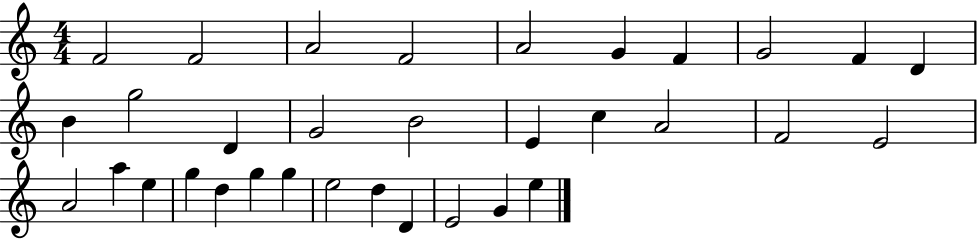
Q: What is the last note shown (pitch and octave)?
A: E5